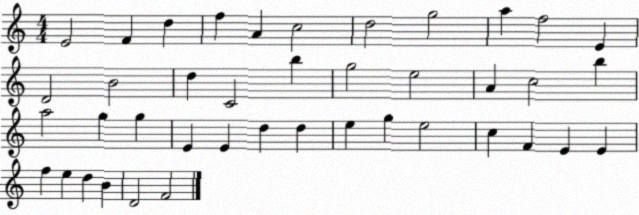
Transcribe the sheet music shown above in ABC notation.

X:1
T:
M:4/4
L:1/8
K:C
E4 F2 d2 | f2 A2 c4 | d4 g4 | a2 f4 E2 |
D4 B4 | d2 C4 b2 | g4 e4 | A2 c4 b2 |
a4 g2 g2 | E2 E2 d2 d2 | e2 g2 e4 | c2 F2 E2 E2 |
f2 e2 d2 B2 | D4 F4 |]